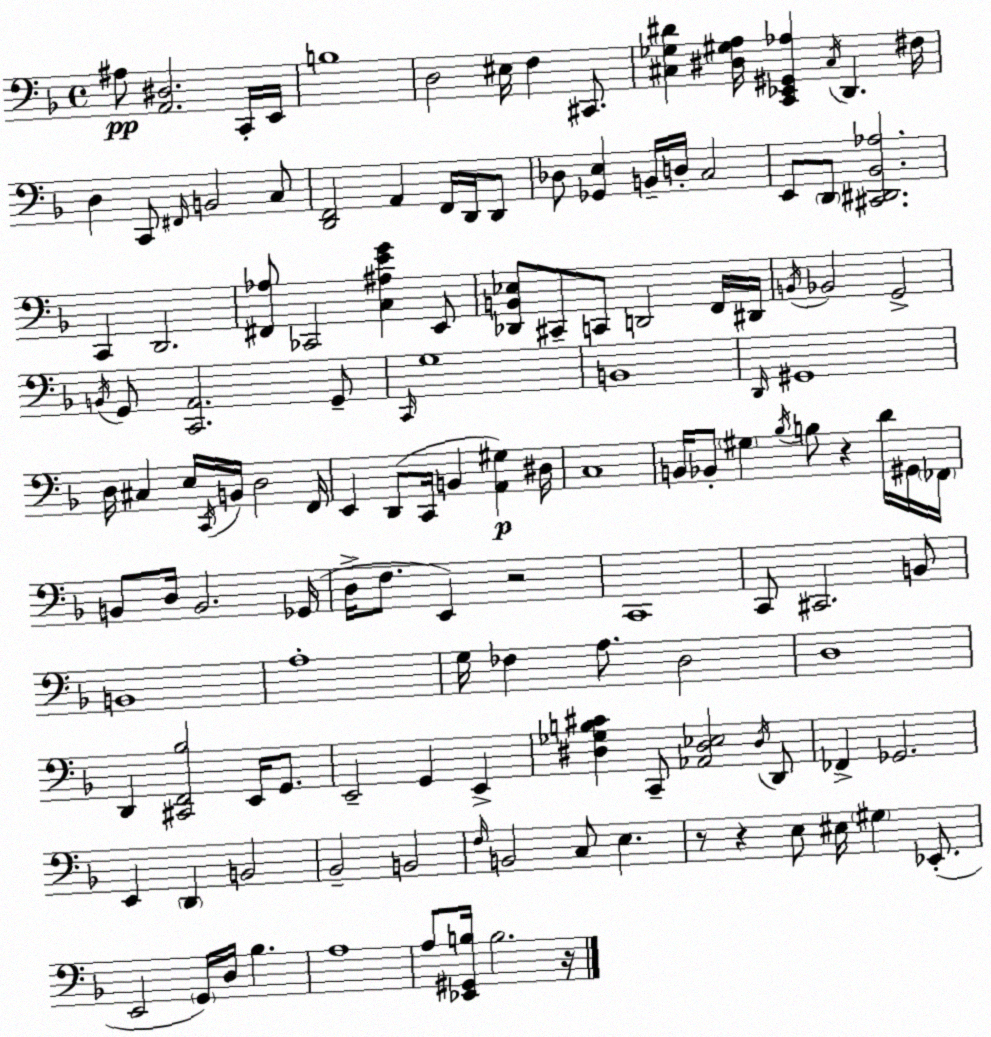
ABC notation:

X:1
T:
M:C
L:1/8
K:Dm clef=bass
!pp!^A, [=A,,^D,]6 .C,,/2 E,,/2 | =B,8 | D,4 ^E,/2 F,2 ^C,,3/2 | [^C,_G,^D]2 [^D,^G,A,]/2 [=C,,_E,,^G,,_A,]2 {/^C,/2} =D,,3 ^F,/2 |
D,2 C,, {^F,,/2} =B,,4 C, | [D,,F,,]4 A,,2 F,,/2 D,,/2 D,, | _D, [_G,,E,]2 !tenuto!=B,,/2 .=D,/2 C,4 | E,, D,, [^C,,^D,,B,,_A,]6 |
C,,2 D,,6 | [^F,,_A,] _C,,4 [=C,^A,EG]2 E,, | [_D,,=B,,_E,] !tenuto!^C,, =C,, =D,,4 F,,/2 ^D,,/2 | {/=B,,/2} _B,,4 !accent!G,,4 |
{/=B,,/2} G,, [C,,A,,]6 !tenuto!G,, | {C,,/2} G,8 | =B,,8 | {D,,/2} ^G,,8 |
D,/2 ^C,2 E,/2 {/=C,,/2} =B,,/2 D,4 F,,/2 | E,,2 (D,, C,,/2 =B,,2 !p![A,,^G,]2) ^D,/2 | C,8 | =B,,/2 ._B,, ^G,2 {/_B,/2} =B, z2 D/2 ^G,,/2 _F,,/2 |
=B,, D,/2 =B,,6 (_G,,/2 | !accent!D,/2 F,3/2 E,,2) z4 | C,,8 | C,, ^C,,6 =B,, |
=B,,8 | .A,8 | G,/2 _F,2 A,3/2 D,4 | D,8 |
D,,2 [^C,,F,,B,]4 E,,/2 G,,3/2 | !tenuto!E,,4 G,,2 !accent!E,,2 | [^D,_G,=B,^C]2 !tenuto!=C,, [_A,,^D,_E,]4 {/^D,/2} =D,, | !accent!_F,,2 _G,,6 |
E,,2 D,,2 =B,,4 | !tenuto!B,,4 =B,,4 | {F,/2} =B,,4 C, E,3 | z z2 E, ^E,/2 ^G,2 (._E,,3/2 |
E,,4 G,,/2) D,/2 B,3 | A,8 | A, [_E,,^G,,=B,]/2 =B,6 z/2 |]